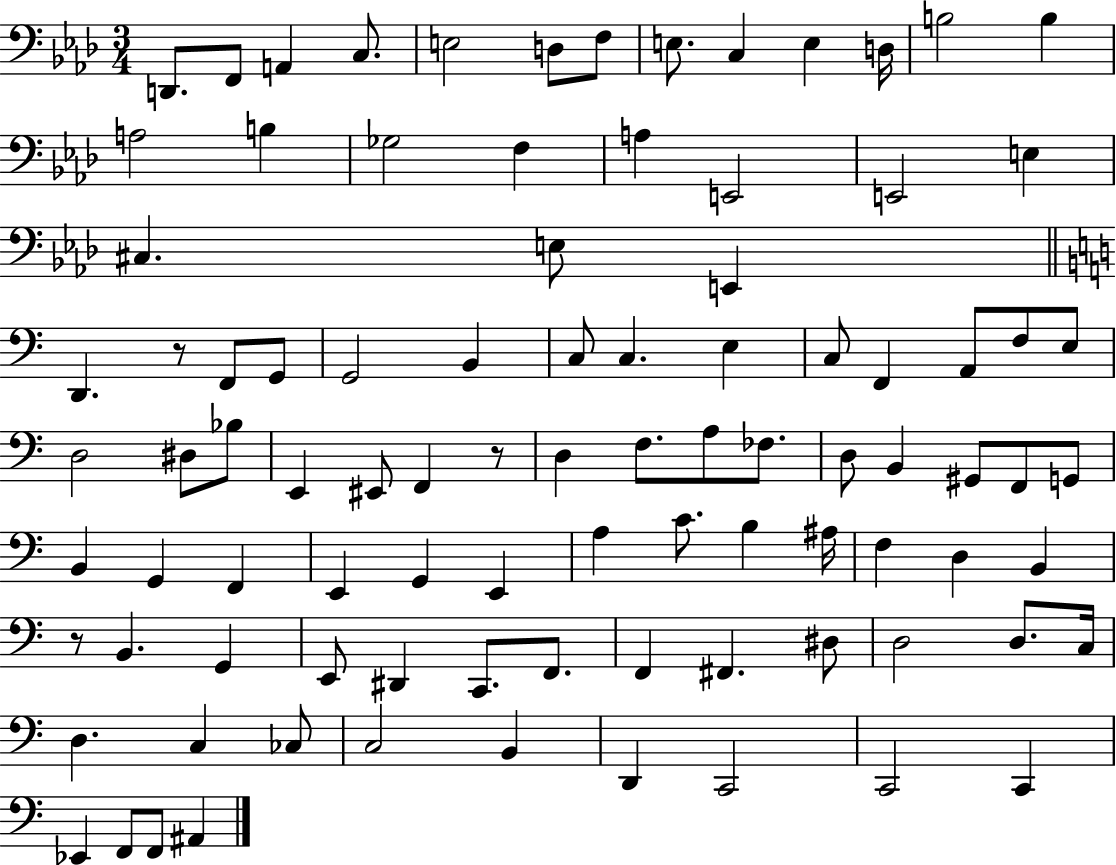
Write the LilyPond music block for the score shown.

{
  \clef bass
  \numericTimeSignature
  \time 3/4
  \key aes \major
  d,8. f,8 a,4 c8. | e2 d8 f8 | e8. c4 e4 d16 | b2 b4 | \break a2 b4 | ges2 f4 | a4 e,2 | e,2 e4 | \break cis4. e8 e,4 | \bar "||" \break \key c \major d,4. r8 f,8 g,8 | g,2 b,4 | c8 c4. e4 | c8 f,4 a,8 f8 e8 | \break d2 dis8 bes8 | e,4 eis,8 f,4 r8 | d4 f8. a8 fes8. | d8 b,4 gis,8 f,8 g,8 | \break b,4 g,4 f,4 | e,4 g,4 e,4 | a4 c'8. b4 ais16 | f4 d4 b,4 | \break r8 b,4. g,4 | e,8 dis,4 c,8. f,8. | f,4 fis,4. dis8 | d2 d8. c16 | \break d4. c4 ces8 | c2 b,4 | d,4 c,2 | c,2 c,4 | \break ees,4 f,8 f,8 ais,4 | \bar "|."
}